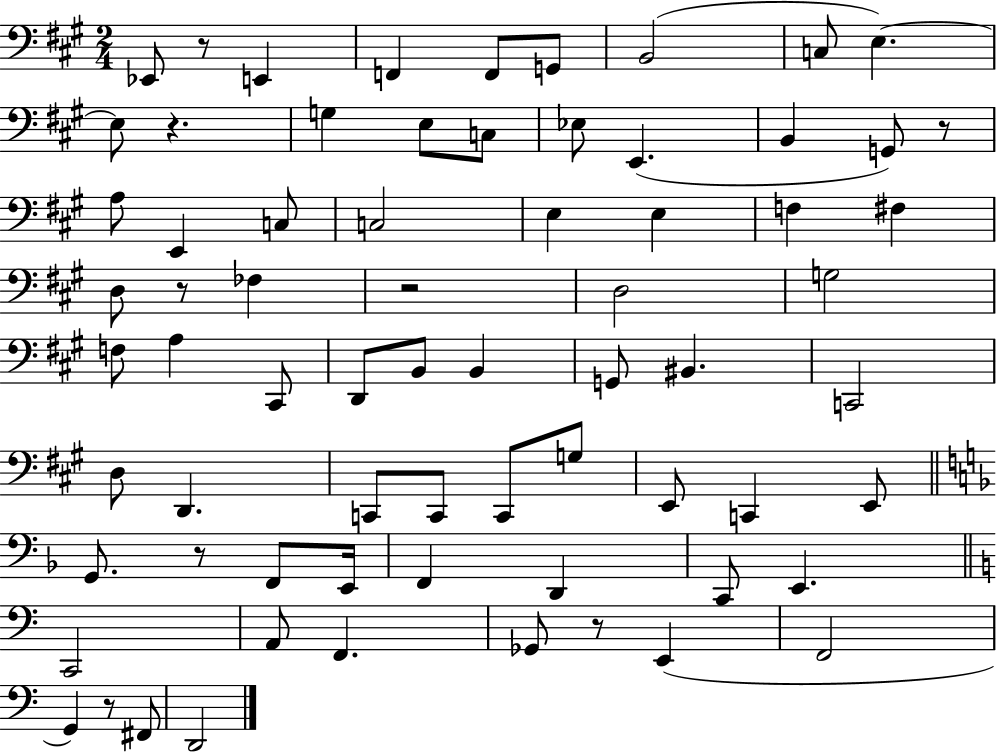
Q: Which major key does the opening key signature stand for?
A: A major